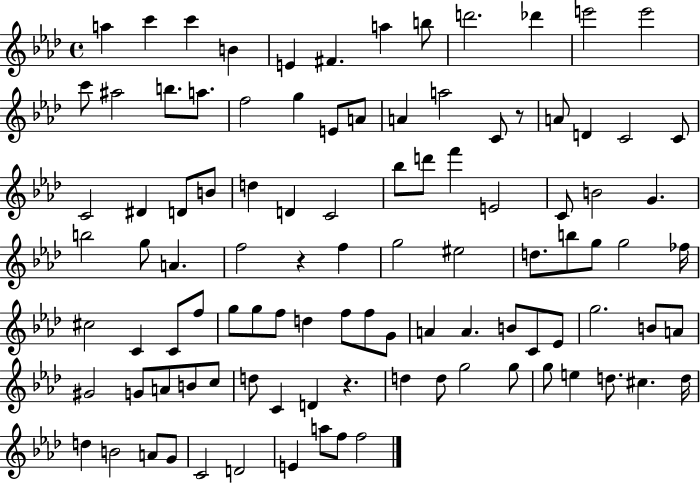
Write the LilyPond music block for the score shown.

{
  \clef treble
  \time 4/4
  \defaultTimeSignature
  \key aes \major
  a''4 c'''4 c'''4 b'4 | e'4 fis'4. a''4 b''8 | d'''2. des'''4 | e'''2 e'''2 | \break c'''8 ais''2 b''8. a''8. | f''2 g''4 e'8 a'8 | a'4 a''2 c'8 r8 | a'8 d'4 c'2 c'8 | \break c'2 dis'4 d'8 b'8 | d''4 d'4 c'2 | bes''8 d'''8 f'''4 e'2 | c'8 b'2 g'4. | \break b''2 g''8 a'4. | f''2 r4 f''4 | g''2 eis''2 | d''8. b''8 g''8 g''2 fes''16 | \break cis''2 c'4 c'8 f''8 | g''8 g''8 f''8 d''4 f''8 f''8 g'8 | a'4 a'4. b'8 c'8 ees'8 | g''2. b'8 a'8 | \break gis'2 g'8 a'8 b'8 c''8 | d''8 c'4 d'4 r4. | d''4 d''8 g''2 g''8 | g''8 e''4 d''8. cis''4. d''16 | \break d''4 b'2 a'8 g'8 | c'2 d'2 | e'4 a''8 f''8 f''2 | \bar "|."
}